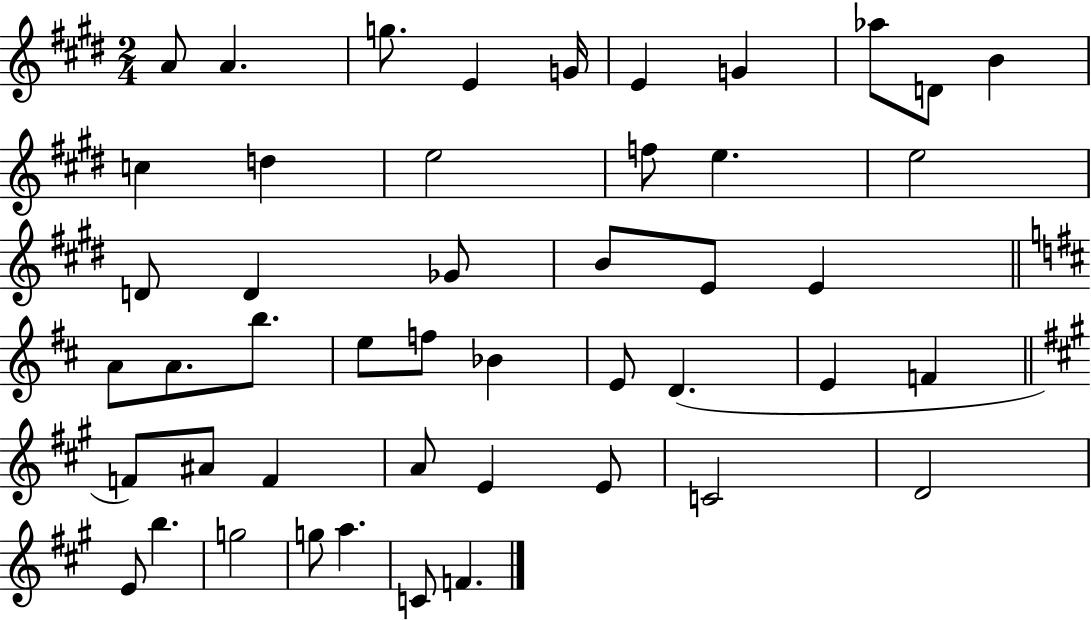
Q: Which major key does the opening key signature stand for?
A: E major